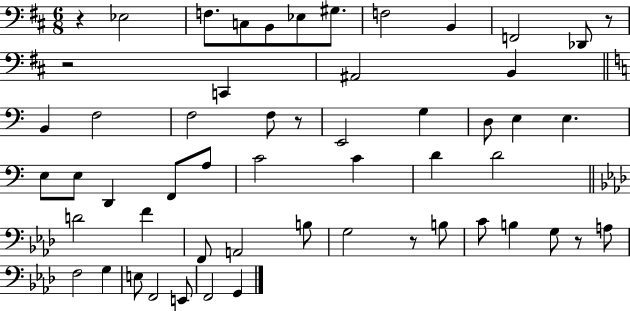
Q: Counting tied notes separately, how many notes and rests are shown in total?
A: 55